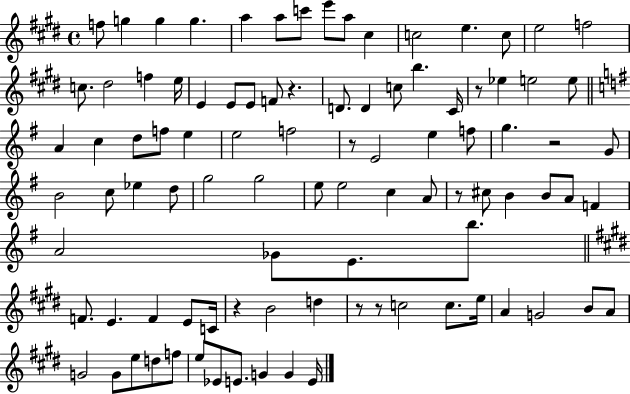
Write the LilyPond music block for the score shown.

{
  \clef treble
  \time 4/4
  \defaultTimeSignature
  \key e \major
  f''8 g''4 g''4 g''4. | a''4 a''8 c'''8 e'''8 a''8 cis''4 | c''2 e''4. c''8 | e''2 f''2 | \break c''8. dis''2 f''4 e''16 | e'4 e'8 e'8 f'8 r4. | d'8. d'4 c''8 b''4. cis'16 | r8 ees''4 e''2 e''8 | \break \bar "||" \break \key g \major a'4 c''4 d''8 f''8 e''4 | e''2 f''2 | r8 e'2 e''4 f''8 | g''4. r2 g'8 | \break b'2 c''8 ees''4 d''8 | g''2 g''2 | e''8 e''2 c''4 a'8 | r8 cis''8 b'4 b'8 a'8 f'4 | \break a'2 ges'8 e'8. b''8. | \bar "||" \break \key e \major f'8. e'4. f'4 e'8 c'16 | r4 b'2 d''4 | r8 r8 c''2 c''8. e''16 | a'4 g'2 b'8 a'8 | \break g'2 g'8 e''8 d''8 f''8 | e''8 ees'8 e'8. g'4 g'4 e'16 | \bar "|."
}